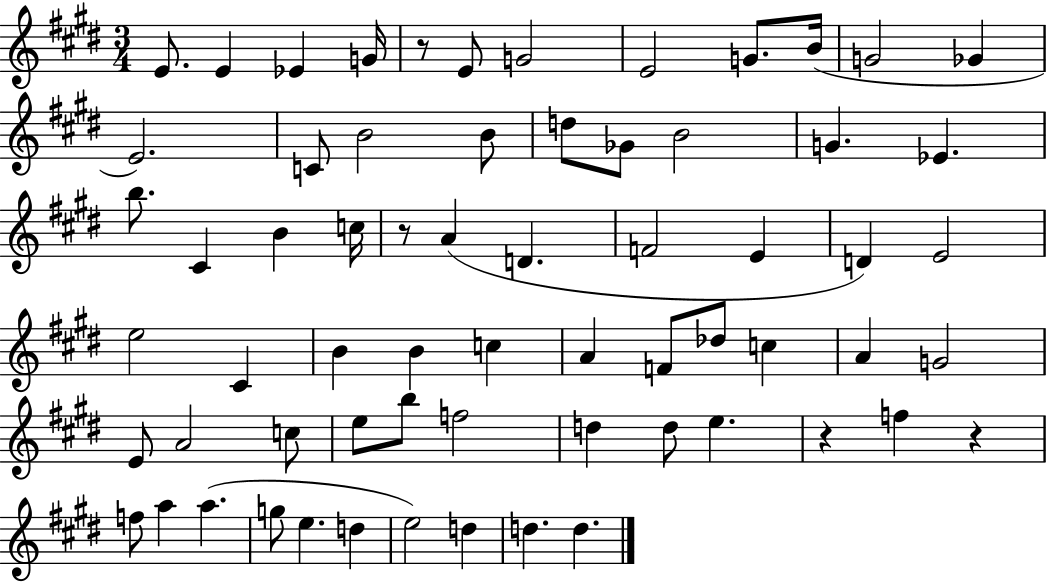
{
  \clef treble
  \numericTimeSignature
  \time 3/4
  \key e \major
  e'8. e'4 ees'4 g'16 | r8 e'8 g'2 | e'2 g'8. b'16( | g'2 ges'4 | \break e'2.) | c'8 b'2 b'8 | d''8 ges'8 b'2 | g'4. ees'4. | \break b''8. cis'4 b'4 c''16 | r8 a'4( d'4. | f'2 e'4 | d'4) e'2 | \break e''2 cis'4 | b'4 b'4 c''4 | a'4 f'8 des''8 c''4 | a'4 g'2 | \break e'8 a'2 c''8 | e''8 b''8 f''2 | d''4 d''8 e''4. | r4 f''4 r4 | \break f''8 a''4 a''4.( | g''8 e''4. d''4 | e''2) d''4 | d''4. d''4. | \break \bar "|."
}